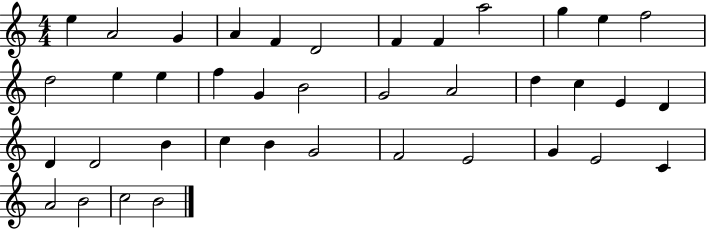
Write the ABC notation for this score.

X:1
T:
M:4/4
L:1/8
K:C
e2 A4 G2 | A2 F2 D4 | F2 F2 a4 | g2 e2 f4 |
d4 e2 e2 | f2 G2 B4 | G4 A4 | d2 c2 E2 D2 |
D2 D4 B2 | c2 B2 G4 | F4 E4 | G2 E4 C2 |
A4 B4 | c4 B4 |]